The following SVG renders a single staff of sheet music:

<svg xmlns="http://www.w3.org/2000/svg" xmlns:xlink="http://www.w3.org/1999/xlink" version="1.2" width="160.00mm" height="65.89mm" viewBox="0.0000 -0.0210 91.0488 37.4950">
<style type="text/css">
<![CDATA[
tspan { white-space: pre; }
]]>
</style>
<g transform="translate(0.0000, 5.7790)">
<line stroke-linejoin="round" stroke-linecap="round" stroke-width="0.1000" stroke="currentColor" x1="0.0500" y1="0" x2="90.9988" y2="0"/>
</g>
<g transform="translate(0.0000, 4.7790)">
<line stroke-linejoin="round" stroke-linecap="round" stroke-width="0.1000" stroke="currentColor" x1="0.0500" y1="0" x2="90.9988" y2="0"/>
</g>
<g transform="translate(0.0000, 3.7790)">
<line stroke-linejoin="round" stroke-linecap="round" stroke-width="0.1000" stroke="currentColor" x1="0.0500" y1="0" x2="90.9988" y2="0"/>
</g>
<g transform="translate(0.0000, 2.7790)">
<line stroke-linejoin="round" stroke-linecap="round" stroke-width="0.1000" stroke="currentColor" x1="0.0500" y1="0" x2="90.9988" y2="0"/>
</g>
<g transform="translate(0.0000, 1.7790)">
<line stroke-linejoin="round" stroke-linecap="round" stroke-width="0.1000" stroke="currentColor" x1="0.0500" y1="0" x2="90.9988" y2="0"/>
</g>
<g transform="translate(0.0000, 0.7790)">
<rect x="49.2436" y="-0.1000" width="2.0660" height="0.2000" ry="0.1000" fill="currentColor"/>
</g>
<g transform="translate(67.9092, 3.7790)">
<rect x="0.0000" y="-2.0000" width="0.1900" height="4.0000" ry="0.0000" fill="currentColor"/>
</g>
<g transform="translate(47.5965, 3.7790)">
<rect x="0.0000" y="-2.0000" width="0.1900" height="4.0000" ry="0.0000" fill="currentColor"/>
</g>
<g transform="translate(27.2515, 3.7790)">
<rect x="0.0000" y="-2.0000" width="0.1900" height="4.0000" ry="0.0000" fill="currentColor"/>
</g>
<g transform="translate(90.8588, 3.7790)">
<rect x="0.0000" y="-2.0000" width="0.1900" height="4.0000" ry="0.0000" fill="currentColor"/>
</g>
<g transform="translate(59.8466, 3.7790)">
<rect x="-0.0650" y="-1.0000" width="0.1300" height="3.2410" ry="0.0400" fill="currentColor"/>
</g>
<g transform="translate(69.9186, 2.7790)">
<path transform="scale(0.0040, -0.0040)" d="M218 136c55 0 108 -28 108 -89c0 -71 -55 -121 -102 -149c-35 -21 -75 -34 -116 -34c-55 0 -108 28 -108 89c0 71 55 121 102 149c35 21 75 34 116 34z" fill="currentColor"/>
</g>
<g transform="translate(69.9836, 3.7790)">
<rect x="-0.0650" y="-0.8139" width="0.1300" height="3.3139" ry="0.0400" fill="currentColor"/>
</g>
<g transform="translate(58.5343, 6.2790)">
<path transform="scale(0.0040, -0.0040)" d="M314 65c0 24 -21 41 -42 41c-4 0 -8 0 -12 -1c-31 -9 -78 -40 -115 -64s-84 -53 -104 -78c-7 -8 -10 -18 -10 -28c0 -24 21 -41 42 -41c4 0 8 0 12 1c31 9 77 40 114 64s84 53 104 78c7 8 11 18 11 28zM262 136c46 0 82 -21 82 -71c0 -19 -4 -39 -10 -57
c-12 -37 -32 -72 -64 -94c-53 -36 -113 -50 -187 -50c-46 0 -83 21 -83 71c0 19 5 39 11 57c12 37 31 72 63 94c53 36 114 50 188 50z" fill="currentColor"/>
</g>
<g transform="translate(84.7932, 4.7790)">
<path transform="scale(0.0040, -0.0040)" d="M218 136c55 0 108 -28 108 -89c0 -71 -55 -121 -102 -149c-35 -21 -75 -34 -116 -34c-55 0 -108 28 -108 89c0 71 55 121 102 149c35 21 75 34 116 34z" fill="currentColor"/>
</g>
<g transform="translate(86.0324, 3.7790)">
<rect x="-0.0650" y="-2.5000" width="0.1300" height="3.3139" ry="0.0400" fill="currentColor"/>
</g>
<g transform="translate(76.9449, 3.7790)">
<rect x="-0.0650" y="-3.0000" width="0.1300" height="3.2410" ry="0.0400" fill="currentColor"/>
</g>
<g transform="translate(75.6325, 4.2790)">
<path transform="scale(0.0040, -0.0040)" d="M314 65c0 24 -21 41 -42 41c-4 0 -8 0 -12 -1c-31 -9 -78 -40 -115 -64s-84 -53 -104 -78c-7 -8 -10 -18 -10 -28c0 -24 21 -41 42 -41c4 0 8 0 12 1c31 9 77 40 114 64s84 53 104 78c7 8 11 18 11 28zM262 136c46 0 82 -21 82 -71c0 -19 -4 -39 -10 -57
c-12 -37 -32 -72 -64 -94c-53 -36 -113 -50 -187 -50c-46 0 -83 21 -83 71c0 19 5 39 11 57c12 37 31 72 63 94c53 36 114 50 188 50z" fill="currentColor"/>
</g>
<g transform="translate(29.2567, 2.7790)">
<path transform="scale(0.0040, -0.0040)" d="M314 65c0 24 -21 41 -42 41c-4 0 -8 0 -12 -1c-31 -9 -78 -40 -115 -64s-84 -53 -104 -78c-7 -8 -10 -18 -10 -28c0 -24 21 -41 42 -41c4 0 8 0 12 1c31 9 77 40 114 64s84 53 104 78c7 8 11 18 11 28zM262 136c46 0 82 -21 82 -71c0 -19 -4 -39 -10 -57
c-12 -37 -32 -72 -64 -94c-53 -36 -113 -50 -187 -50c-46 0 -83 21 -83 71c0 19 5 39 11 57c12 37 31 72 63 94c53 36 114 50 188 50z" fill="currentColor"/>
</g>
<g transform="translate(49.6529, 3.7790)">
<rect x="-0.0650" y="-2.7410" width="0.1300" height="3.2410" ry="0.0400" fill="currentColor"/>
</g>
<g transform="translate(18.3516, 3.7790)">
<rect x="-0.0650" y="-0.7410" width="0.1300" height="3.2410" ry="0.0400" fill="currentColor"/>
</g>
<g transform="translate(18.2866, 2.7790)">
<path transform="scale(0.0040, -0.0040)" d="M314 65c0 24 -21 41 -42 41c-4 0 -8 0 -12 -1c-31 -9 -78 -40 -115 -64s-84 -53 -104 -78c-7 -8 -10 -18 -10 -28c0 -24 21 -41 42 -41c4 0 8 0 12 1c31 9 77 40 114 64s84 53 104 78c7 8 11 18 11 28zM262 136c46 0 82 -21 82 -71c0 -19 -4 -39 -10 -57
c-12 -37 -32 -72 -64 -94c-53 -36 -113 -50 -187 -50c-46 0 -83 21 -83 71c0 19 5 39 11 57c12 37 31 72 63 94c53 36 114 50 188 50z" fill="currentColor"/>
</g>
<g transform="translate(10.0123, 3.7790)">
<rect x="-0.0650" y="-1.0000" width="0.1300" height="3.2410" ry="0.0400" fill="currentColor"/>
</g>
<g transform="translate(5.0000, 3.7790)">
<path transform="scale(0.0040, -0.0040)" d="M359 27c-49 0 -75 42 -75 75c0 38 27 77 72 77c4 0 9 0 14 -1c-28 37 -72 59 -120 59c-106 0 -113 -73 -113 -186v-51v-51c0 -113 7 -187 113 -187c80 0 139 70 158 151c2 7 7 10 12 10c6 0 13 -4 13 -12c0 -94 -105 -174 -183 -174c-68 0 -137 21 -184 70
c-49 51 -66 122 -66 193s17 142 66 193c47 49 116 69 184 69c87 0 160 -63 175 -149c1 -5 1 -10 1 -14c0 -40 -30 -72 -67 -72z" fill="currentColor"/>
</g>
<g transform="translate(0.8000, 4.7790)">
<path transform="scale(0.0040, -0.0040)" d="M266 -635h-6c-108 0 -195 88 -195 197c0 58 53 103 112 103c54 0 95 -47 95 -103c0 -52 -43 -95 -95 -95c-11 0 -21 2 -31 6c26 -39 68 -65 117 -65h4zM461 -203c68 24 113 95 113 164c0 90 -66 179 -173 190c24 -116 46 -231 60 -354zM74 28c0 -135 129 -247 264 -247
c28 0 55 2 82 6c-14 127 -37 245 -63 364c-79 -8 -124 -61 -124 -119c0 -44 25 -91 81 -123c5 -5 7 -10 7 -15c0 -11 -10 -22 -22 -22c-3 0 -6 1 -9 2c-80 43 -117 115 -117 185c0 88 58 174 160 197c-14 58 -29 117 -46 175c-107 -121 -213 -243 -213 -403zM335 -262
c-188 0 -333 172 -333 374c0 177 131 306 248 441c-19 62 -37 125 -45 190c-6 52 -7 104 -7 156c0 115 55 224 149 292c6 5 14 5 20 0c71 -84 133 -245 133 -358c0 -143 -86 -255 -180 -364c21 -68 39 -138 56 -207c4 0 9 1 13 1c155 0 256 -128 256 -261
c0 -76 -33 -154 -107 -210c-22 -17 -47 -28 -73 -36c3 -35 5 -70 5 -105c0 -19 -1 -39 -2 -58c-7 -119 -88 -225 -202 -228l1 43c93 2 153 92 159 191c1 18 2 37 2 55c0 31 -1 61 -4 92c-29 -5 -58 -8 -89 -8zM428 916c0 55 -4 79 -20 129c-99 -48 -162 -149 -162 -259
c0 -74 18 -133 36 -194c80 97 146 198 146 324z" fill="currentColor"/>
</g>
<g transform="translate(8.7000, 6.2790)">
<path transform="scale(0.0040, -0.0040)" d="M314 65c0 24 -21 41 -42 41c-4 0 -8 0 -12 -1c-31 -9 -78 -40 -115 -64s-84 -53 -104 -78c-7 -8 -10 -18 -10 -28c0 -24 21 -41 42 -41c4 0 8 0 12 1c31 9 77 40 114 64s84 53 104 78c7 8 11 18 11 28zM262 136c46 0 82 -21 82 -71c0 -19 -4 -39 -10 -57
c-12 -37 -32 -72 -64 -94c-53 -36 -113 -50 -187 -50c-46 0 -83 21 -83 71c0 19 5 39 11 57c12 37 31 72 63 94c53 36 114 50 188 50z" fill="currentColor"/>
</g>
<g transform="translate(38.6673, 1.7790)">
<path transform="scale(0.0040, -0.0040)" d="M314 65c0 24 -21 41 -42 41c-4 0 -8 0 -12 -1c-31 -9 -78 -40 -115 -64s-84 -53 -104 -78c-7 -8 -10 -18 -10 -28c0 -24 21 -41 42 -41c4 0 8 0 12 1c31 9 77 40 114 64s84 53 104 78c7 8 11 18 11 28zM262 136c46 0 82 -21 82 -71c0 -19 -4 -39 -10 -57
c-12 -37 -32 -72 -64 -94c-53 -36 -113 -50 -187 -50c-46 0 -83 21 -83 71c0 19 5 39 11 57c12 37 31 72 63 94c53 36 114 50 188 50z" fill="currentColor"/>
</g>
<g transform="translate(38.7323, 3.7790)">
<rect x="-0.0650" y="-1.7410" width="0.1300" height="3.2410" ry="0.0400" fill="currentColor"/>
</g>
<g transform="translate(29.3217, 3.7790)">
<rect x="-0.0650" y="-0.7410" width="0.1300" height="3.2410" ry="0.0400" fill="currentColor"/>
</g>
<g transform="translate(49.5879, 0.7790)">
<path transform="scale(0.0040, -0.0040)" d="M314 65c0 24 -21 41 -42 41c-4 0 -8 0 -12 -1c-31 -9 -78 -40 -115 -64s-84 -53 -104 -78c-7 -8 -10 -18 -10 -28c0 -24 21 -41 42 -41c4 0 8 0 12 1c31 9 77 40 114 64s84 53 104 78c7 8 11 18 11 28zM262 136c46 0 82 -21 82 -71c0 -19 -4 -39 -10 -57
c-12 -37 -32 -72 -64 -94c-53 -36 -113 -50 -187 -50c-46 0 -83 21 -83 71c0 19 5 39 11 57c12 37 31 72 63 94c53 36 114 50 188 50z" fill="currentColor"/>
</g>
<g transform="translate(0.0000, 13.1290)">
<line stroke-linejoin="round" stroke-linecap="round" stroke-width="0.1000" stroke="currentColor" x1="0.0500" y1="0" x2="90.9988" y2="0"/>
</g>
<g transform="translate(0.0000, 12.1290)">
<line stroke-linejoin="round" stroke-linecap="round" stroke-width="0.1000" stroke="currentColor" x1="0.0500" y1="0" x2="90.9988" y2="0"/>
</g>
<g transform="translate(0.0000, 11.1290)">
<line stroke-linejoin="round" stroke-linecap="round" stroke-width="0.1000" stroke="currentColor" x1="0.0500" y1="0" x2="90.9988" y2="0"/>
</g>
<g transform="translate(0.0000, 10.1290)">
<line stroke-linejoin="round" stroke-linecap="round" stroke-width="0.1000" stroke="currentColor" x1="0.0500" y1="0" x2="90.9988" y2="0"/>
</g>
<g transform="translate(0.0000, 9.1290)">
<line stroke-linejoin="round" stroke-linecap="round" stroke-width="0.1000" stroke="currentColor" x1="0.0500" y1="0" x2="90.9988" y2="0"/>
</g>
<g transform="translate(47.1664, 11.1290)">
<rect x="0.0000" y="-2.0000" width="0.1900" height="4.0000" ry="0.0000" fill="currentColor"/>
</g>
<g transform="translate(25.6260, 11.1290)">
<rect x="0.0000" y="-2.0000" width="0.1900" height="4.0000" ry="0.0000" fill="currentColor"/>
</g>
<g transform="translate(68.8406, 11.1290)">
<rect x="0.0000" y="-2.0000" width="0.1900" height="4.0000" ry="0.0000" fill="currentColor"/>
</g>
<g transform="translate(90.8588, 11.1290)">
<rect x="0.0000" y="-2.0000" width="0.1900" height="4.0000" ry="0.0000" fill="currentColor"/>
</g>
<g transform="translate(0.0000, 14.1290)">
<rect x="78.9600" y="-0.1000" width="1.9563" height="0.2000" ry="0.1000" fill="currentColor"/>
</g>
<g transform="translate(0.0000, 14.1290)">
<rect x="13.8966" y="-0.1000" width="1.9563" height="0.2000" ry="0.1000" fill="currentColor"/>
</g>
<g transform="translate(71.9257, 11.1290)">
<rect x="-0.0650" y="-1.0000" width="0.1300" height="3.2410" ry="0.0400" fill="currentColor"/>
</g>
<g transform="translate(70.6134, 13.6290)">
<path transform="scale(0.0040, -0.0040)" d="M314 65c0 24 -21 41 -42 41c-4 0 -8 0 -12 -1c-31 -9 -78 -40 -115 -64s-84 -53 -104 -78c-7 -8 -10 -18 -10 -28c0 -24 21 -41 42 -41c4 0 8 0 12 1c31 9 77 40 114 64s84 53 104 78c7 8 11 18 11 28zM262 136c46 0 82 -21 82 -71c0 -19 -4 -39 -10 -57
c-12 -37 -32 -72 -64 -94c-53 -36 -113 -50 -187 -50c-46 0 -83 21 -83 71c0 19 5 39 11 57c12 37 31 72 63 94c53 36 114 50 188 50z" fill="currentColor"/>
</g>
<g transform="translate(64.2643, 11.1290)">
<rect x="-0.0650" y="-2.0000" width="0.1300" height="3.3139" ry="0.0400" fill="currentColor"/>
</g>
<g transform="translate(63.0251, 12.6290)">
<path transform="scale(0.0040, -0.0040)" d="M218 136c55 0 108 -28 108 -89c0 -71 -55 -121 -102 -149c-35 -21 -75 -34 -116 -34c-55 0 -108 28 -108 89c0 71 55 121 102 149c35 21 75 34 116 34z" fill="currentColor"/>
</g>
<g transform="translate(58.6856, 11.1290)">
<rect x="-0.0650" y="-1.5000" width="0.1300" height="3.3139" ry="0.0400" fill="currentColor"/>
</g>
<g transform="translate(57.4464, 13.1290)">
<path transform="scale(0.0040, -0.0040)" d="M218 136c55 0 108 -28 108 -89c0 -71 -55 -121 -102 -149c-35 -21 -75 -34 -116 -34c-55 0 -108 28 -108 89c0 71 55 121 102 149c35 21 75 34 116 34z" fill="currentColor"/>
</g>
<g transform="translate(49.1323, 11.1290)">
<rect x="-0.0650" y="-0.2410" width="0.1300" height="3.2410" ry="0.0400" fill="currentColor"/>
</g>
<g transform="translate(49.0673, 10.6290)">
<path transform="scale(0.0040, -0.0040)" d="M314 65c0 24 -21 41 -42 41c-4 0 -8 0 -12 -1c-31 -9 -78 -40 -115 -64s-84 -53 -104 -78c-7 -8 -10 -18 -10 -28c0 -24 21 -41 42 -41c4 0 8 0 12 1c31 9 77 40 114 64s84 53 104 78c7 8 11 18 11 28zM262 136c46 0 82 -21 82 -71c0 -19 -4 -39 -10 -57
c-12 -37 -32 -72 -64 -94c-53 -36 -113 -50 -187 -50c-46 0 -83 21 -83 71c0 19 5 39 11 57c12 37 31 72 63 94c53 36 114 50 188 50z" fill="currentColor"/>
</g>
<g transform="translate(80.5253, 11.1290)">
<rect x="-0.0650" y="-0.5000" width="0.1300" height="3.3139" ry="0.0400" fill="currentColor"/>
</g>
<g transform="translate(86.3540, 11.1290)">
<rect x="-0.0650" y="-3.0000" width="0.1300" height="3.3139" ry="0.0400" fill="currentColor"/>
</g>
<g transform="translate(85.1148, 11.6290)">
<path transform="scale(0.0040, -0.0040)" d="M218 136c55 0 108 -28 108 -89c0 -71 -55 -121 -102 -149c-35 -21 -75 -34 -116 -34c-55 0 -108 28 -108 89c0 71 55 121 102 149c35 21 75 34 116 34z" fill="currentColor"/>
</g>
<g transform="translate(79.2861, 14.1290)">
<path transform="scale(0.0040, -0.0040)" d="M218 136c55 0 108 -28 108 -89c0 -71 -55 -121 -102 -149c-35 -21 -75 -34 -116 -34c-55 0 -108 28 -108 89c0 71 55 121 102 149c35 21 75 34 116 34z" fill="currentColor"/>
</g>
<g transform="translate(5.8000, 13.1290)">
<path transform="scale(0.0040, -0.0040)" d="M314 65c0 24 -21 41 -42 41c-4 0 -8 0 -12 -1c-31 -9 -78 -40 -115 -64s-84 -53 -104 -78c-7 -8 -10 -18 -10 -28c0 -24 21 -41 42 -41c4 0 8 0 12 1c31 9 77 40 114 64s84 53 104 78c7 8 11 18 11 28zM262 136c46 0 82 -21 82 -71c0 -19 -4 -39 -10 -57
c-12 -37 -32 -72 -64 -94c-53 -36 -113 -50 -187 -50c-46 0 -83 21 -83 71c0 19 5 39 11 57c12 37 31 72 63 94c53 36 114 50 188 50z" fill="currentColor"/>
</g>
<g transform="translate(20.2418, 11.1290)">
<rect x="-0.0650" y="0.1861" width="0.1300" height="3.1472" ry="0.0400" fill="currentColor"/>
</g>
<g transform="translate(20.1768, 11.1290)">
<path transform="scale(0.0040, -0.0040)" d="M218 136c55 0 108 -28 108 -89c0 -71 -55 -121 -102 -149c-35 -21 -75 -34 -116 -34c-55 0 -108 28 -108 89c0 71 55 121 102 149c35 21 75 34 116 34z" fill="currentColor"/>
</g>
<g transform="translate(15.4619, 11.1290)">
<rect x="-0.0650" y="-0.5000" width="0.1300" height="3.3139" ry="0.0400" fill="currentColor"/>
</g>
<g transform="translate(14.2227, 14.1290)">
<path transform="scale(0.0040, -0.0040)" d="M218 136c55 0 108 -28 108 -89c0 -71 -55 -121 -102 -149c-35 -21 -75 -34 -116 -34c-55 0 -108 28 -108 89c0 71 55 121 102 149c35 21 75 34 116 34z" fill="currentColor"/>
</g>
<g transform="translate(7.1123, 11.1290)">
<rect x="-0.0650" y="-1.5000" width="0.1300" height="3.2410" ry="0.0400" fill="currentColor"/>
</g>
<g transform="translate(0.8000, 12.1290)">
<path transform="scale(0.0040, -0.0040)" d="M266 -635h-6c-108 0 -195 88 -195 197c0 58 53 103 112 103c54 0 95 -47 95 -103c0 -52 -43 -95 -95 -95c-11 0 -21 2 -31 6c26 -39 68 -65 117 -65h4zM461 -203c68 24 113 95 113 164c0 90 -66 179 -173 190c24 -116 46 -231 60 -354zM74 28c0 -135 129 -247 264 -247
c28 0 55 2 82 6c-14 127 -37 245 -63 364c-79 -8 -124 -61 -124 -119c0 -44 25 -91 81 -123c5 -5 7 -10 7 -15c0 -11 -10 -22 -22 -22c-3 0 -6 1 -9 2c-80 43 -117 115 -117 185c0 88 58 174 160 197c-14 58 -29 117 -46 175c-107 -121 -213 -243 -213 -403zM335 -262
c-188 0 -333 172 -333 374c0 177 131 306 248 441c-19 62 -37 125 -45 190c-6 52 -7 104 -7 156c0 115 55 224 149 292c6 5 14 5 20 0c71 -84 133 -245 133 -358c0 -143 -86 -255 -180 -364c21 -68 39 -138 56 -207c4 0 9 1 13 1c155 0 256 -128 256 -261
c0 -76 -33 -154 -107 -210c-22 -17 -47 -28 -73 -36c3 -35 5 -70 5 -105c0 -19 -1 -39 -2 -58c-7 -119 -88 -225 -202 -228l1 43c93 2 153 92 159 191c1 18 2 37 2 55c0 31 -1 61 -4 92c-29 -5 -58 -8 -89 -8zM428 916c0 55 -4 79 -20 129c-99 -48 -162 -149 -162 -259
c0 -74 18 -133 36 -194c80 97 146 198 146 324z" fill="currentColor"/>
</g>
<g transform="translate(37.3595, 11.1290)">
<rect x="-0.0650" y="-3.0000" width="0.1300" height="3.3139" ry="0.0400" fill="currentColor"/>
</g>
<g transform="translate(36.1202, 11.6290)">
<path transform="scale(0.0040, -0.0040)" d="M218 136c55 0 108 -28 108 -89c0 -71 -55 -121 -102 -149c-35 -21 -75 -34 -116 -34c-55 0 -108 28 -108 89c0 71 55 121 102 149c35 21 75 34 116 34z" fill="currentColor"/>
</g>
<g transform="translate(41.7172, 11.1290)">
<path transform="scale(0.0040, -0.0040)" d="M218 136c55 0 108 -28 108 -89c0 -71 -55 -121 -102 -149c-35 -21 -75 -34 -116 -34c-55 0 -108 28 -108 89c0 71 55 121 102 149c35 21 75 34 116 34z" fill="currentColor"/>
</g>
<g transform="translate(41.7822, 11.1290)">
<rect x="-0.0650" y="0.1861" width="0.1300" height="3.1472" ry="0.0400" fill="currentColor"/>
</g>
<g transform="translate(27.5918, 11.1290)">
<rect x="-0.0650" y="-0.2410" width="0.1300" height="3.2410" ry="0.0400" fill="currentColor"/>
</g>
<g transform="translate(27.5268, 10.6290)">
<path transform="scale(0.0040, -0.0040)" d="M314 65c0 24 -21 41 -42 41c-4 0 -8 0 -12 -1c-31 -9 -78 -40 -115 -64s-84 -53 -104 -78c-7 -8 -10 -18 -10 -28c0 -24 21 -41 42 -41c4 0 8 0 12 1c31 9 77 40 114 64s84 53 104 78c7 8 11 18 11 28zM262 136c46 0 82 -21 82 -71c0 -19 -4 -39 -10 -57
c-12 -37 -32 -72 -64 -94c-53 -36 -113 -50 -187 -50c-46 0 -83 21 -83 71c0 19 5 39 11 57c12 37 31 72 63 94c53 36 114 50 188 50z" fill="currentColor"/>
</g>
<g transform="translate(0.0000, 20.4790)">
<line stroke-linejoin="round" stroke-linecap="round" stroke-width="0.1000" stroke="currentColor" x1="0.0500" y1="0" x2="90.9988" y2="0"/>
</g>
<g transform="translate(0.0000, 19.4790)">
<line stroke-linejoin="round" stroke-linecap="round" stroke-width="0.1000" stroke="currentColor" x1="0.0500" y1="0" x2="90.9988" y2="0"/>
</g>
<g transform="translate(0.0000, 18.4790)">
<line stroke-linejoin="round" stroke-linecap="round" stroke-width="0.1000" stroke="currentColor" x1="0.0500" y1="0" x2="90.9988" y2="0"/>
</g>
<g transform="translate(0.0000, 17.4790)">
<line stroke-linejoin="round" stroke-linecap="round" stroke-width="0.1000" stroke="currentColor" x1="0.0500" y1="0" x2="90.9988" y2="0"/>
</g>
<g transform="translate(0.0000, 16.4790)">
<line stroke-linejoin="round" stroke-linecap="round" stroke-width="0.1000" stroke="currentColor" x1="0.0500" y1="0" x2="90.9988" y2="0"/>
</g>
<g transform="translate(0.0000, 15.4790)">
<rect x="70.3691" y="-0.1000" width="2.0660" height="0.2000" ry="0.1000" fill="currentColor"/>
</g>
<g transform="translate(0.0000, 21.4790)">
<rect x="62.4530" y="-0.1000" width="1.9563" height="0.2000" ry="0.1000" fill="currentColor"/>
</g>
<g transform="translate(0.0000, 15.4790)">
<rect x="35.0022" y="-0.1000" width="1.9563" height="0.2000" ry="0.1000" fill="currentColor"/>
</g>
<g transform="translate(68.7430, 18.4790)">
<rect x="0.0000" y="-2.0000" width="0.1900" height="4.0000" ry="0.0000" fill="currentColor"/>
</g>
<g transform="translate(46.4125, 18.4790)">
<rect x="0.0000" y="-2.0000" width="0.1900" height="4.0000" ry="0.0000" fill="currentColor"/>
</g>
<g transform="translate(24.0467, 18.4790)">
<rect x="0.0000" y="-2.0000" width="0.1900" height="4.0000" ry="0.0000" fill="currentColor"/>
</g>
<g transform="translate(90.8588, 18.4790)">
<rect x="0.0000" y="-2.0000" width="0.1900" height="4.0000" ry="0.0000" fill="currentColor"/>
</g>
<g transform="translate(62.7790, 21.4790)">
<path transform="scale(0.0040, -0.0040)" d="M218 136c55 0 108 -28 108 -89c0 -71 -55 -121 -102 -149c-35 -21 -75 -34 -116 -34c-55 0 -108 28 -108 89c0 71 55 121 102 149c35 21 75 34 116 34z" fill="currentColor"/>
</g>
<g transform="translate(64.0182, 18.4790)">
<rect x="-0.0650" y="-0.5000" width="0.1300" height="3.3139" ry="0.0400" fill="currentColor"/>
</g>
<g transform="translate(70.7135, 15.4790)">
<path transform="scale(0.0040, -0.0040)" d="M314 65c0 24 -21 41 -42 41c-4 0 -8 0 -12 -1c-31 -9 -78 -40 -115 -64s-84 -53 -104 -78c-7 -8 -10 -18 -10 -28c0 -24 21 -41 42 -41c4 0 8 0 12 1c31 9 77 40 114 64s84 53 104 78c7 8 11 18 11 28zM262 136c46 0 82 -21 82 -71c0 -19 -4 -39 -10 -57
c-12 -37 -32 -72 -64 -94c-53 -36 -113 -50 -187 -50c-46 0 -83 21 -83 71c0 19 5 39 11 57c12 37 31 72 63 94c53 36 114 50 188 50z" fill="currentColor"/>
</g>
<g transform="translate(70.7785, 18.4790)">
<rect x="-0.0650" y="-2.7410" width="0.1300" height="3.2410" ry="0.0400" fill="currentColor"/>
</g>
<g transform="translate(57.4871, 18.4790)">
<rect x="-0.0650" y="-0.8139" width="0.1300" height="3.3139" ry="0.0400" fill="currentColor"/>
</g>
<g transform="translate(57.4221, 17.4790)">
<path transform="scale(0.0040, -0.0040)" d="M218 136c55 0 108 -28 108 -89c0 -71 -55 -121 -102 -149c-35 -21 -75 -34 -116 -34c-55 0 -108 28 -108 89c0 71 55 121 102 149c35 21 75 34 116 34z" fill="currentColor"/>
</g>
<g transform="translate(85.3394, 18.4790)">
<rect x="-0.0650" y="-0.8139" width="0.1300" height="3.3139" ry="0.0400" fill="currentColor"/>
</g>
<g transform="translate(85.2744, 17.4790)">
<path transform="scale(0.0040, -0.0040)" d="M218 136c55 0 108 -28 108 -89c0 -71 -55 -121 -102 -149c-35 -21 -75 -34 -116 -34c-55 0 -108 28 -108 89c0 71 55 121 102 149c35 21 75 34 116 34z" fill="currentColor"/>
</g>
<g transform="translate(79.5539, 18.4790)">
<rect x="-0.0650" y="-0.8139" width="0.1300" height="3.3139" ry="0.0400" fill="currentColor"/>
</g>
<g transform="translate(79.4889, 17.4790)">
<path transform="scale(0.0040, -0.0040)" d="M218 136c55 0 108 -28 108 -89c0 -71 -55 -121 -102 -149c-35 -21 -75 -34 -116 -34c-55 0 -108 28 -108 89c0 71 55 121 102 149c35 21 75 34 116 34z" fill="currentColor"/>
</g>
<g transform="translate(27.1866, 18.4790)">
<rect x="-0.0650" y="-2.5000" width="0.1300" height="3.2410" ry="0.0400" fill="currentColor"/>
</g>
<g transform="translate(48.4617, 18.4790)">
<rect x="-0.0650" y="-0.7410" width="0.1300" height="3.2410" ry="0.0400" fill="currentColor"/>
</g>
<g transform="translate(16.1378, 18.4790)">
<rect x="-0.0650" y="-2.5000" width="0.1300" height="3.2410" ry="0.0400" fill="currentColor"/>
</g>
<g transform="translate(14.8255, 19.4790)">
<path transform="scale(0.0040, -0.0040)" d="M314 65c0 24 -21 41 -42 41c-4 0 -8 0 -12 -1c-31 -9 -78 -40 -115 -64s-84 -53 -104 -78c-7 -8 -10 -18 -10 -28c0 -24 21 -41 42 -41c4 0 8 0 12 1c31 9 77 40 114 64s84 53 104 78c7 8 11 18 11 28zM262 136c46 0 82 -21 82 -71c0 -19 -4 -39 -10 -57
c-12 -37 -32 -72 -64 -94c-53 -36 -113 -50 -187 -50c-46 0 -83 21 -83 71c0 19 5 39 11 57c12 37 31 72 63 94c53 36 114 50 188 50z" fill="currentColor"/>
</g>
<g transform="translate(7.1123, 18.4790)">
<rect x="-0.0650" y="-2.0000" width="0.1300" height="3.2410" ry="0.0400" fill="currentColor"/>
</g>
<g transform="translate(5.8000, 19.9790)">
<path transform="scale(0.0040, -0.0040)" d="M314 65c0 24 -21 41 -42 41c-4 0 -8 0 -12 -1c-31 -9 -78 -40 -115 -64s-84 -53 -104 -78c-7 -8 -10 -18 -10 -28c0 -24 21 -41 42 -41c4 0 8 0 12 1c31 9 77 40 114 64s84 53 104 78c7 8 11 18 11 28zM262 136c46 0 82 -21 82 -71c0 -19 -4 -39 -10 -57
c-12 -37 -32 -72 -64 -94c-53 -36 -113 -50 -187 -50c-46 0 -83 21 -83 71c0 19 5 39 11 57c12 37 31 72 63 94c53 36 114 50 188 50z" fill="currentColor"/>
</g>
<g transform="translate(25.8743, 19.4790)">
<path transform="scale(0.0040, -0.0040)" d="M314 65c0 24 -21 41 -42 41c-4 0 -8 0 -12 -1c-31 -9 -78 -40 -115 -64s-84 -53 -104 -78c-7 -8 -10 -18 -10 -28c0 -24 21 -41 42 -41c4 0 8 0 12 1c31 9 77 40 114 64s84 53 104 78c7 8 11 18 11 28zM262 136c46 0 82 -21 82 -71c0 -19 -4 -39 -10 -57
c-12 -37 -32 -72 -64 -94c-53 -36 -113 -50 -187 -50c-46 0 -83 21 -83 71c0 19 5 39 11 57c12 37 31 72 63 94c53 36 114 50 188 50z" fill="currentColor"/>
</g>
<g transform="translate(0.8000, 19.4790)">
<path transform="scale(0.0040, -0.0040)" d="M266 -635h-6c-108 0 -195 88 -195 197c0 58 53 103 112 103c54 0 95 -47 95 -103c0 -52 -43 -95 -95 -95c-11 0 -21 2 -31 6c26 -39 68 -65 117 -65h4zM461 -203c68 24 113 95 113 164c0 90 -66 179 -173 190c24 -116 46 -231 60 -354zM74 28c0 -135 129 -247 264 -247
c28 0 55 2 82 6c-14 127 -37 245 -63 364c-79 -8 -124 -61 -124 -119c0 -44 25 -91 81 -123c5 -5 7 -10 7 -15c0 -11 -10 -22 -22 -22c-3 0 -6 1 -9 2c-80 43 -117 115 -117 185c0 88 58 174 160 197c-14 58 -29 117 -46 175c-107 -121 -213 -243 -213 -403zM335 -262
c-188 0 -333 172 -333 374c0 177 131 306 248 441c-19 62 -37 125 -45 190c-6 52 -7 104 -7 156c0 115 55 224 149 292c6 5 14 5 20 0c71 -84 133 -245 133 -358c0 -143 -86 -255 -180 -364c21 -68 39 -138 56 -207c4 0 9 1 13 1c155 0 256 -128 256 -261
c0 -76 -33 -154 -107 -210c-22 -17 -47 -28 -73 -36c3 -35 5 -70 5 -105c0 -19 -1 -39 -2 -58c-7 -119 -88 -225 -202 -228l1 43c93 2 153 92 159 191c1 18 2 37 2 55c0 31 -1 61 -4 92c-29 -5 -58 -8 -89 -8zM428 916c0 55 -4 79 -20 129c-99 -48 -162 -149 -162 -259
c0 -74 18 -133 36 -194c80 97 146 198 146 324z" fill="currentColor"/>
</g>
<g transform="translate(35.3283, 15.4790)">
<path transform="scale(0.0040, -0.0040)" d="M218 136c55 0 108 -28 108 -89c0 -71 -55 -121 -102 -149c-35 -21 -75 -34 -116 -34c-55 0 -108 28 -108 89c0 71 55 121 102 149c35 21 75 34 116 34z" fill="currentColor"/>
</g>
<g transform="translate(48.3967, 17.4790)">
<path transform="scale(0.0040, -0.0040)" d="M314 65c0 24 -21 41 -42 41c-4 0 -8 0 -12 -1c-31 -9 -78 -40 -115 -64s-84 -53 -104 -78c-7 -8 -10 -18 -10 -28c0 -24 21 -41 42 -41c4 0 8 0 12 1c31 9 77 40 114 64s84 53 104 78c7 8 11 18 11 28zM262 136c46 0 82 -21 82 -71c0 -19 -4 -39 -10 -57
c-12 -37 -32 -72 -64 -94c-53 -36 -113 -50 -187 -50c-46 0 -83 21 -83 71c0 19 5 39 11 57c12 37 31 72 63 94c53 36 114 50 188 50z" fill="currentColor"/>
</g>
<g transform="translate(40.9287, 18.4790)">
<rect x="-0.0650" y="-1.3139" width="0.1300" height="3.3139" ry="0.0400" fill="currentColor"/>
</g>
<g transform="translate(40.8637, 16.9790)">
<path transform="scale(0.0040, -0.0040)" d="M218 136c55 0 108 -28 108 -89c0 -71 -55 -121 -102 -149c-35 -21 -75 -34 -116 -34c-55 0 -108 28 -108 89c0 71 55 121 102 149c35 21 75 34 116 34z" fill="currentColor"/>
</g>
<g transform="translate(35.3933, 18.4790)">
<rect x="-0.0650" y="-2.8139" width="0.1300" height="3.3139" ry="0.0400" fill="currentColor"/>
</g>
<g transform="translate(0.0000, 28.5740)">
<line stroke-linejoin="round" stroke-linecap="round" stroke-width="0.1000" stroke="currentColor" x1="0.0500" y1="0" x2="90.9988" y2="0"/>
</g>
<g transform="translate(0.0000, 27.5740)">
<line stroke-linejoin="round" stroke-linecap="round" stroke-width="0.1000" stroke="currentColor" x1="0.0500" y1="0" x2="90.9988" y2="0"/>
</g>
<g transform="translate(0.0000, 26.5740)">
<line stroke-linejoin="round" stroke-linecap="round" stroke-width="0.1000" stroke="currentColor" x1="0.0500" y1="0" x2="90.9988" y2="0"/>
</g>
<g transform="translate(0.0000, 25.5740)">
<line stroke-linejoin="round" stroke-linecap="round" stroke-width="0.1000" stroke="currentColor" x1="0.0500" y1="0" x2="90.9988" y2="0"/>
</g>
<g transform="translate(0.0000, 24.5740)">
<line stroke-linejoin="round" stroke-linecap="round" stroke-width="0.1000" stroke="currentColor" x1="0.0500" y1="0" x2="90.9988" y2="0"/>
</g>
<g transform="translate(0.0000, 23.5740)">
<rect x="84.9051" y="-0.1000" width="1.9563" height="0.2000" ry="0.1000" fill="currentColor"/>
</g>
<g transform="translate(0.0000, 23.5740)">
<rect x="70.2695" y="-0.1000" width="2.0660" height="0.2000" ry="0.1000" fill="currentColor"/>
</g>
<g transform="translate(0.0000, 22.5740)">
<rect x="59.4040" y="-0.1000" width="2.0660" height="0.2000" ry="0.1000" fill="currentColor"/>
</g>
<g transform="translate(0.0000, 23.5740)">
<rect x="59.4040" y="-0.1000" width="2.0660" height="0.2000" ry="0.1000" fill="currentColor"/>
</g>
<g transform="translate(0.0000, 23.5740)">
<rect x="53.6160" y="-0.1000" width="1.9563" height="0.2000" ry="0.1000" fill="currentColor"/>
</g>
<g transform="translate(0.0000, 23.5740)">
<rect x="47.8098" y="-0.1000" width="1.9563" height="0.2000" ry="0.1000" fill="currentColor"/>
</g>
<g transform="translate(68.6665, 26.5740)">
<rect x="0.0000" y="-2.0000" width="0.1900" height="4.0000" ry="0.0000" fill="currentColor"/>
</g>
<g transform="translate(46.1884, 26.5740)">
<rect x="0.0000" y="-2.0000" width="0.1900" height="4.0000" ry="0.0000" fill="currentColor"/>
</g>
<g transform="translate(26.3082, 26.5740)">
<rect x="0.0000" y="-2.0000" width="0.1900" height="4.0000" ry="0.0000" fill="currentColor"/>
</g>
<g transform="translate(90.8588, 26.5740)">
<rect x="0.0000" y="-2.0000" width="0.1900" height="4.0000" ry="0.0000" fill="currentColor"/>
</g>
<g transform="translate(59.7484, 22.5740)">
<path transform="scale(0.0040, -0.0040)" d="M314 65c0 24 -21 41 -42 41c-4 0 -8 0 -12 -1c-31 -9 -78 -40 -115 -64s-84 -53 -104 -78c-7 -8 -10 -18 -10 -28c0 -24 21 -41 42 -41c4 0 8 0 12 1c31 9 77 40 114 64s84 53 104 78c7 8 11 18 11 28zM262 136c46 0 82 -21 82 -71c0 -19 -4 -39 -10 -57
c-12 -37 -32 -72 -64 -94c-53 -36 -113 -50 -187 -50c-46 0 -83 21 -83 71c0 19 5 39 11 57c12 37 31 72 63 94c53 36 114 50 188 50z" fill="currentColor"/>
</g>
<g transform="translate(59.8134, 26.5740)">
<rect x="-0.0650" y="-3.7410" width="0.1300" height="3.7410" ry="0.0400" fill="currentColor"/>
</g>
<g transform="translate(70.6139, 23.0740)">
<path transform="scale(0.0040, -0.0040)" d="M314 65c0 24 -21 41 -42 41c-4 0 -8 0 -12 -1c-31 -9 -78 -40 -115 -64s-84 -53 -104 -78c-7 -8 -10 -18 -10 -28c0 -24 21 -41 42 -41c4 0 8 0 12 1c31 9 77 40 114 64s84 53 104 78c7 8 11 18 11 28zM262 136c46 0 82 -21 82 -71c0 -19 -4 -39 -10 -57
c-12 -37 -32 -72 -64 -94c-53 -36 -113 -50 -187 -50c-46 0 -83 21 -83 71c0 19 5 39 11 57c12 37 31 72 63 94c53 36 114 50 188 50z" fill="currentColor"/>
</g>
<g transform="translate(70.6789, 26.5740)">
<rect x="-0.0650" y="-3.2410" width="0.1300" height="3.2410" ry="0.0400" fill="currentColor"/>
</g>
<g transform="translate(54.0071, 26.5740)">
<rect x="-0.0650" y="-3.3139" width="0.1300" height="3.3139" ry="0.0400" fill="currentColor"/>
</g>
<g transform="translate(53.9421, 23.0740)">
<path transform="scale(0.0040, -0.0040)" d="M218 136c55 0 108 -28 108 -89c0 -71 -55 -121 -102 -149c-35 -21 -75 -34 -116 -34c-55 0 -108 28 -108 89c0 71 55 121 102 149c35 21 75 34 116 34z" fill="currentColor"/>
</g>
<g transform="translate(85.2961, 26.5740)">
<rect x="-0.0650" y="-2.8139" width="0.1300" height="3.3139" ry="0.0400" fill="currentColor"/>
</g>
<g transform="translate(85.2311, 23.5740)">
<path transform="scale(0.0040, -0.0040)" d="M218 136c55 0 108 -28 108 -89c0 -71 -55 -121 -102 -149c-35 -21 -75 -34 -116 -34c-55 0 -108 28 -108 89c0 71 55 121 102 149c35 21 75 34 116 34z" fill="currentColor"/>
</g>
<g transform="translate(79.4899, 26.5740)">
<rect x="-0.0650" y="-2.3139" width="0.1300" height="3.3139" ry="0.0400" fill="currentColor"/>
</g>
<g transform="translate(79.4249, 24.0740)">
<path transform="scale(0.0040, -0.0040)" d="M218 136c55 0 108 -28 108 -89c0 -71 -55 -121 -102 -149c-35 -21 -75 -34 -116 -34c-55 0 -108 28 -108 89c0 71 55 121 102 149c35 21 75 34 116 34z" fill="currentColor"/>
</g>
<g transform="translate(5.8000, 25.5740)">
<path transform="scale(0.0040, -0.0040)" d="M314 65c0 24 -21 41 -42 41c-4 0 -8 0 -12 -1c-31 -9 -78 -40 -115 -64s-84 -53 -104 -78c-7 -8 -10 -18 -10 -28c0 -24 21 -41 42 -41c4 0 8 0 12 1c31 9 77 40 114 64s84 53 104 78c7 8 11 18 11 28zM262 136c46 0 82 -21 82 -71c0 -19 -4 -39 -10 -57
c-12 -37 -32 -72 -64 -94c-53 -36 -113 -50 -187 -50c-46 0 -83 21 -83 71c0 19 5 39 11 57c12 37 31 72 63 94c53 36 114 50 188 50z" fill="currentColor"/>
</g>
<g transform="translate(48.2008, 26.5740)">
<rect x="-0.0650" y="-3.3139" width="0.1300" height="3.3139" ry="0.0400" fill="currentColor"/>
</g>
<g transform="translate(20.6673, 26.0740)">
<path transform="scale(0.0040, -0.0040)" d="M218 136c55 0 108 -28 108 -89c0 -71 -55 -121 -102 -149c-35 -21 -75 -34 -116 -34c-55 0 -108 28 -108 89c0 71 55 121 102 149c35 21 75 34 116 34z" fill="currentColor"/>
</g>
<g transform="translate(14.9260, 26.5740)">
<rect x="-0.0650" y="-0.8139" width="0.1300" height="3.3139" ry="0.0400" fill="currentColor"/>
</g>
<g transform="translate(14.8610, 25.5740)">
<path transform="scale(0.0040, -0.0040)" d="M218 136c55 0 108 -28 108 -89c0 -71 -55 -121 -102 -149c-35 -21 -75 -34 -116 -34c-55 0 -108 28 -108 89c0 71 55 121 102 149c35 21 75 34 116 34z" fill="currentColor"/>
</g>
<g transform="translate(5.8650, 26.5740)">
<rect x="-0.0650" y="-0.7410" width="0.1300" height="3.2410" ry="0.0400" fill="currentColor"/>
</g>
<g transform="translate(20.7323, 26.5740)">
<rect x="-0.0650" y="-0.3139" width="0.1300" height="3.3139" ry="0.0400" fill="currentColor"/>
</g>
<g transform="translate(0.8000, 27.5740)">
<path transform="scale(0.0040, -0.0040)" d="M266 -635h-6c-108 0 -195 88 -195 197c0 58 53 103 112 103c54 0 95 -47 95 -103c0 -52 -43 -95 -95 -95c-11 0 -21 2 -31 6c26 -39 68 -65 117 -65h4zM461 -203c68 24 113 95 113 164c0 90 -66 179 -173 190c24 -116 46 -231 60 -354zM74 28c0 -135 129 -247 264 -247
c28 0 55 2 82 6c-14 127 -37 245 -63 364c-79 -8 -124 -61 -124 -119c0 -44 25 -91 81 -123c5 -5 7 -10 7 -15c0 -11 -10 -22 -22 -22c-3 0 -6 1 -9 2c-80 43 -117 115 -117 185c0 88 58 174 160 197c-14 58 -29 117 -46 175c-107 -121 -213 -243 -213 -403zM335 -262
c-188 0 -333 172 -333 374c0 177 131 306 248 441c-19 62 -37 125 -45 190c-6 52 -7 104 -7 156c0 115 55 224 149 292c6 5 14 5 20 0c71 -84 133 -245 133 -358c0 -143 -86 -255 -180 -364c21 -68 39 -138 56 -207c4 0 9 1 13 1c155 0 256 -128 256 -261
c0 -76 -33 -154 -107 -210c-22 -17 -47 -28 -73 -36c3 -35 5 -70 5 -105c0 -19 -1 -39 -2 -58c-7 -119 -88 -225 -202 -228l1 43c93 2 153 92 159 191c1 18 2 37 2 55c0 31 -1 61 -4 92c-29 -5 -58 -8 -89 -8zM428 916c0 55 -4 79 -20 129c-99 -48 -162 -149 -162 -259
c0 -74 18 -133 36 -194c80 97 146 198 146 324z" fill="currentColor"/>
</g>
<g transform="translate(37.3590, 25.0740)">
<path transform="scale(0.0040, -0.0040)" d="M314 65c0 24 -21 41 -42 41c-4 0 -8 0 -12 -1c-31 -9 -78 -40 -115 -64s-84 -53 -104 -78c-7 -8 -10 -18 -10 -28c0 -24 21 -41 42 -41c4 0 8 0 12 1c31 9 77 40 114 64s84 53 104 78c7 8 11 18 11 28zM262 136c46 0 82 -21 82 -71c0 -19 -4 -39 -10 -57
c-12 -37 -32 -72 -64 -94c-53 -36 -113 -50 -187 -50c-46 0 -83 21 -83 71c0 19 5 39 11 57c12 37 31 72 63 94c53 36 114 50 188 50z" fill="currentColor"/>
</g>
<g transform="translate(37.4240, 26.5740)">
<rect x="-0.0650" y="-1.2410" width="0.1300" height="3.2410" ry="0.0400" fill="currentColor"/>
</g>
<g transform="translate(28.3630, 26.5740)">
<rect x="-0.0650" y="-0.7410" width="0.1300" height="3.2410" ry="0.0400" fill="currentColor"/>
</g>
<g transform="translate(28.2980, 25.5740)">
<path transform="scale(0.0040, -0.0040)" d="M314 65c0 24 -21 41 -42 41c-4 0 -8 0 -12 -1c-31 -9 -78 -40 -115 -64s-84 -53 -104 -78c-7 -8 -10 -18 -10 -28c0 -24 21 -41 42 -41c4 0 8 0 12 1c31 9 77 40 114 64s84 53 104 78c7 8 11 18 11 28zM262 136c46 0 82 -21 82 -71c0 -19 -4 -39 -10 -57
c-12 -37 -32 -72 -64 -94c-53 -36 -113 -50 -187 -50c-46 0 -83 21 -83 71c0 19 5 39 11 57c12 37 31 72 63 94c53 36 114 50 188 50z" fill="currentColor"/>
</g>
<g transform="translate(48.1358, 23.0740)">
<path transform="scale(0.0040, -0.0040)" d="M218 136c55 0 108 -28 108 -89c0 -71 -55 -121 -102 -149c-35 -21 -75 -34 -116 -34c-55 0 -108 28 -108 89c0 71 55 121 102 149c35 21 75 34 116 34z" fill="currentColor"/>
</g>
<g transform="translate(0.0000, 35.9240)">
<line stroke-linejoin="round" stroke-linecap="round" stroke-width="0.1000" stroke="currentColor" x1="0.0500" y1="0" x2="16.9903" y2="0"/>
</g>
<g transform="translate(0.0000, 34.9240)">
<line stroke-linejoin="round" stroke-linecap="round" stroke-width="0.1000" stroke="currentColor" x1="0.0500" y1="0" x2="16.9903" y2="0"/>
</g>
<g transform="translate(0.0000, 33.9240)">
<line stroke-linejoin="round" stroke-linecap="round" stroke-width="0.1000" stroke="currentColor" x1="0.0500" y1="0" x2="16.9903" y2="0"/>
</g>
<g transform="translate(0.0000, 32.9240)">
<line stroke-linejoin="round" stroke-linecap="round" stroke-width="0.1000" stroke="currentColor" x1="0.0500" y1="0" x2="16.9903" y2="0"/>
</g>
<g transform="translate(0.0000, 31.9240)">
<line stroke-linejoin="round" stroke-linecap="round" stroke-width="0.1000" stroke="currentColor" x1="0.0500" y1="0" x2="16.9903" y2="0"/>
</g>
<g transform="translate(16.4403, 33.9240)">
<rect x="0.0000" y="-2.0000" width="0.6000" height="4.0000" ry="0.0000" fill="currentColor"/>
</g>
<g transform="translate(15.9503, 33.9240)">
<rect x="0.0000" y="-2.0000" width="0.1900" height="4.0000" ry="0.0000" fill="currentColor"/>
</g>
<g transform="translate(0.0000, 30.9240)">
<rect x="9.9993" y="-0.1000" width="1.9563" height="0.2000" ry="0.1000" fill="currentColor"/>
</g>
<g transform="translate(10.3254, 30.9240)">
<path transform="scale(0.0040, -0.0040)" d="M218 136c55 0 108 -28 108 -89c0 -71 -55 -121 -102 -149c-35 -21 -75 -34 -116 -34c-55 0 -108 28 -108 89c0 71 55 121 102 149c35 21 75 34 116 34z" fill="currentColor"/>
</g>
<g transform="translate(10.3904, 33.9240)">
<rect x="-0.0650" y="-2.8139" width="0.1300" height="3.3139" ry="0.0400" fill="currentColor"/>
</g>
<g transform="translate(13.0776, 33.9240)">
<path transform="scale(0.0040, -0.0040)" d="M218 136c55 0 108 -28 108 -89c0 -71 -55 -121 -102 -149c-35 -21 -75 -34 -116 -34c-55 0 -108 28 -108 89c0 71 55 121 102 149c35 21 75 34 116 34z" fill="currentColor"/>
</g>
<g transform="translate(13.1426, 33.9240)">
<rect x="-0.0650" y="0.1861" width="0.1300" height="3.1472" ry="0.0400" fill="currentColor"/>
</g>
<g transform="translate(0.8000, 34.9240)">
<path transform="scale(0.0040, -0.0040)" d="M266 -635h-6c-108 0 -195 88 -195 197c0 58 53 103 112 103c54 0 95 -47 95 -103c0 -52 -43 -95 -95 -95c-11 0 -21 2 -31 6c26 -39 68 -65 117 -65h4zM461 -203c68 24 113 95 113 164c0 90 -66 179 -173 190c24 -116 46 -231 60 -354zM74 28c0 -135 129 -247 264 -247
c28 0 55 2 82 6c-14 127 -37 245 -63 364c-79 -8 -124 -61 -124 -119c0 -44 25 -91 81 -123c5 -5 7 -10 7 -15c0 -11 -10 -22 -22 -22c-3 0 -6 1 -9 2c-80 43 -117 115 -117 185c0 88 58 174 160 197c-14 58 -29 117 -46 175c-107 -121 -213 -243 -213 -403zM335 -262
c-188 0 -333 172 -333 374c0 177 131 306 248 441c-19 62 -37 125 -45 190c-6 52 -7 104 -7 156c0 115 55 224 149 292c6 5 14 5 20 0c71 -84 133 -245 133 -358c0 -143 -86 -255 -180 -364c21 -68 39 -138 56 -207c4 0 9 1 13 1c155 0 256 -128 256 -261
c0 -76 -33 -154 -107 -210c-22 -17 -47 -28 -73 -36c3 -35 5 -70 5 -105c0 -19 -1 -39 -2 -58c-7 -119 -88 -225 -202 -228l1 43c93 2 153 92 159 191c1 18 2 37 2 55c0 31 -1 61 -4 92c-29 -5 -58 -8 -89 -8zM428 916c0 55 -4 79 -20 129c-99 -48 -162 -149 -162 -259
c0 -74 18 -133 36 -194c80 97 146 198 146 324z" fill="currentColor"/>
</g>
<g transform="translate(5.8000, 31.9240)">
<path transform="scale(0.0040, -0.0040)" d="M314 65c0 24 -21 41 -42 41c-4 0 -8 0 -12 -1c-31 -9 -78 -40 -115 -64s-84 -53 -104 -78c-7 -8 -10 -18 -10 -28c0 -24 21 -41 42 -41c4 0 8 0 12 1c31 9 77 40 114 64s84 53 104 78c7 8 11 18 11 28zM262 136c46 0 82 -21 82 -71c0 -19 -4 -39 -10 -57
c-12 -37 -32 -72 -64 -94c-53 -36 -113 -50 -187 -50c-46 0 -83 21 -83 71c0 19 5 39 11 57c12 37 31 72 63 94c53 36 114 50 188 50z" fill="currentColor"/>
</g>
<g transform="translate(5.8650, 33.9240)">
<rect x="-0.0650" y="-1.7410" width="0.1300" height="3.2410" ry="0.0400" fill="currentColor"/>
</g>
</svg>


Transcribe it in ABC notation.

X:1
T:
M:C
L:1/8
K:C
D4 d4 | d4 f4 | a4 D4 | d2 A4 G2 |
E4 C2 B2 | c4 A2 B2 | c4 E2 F2 | D4 C2 A2 |
F4 G4 | G4 a2 e2 | d4 d2 C2 | a4 d2 d2 |
d4 d2 c2 | d4 e4 | b2 b2 c'4 | b4 g2 a2 |
f4 a2 B2 |]